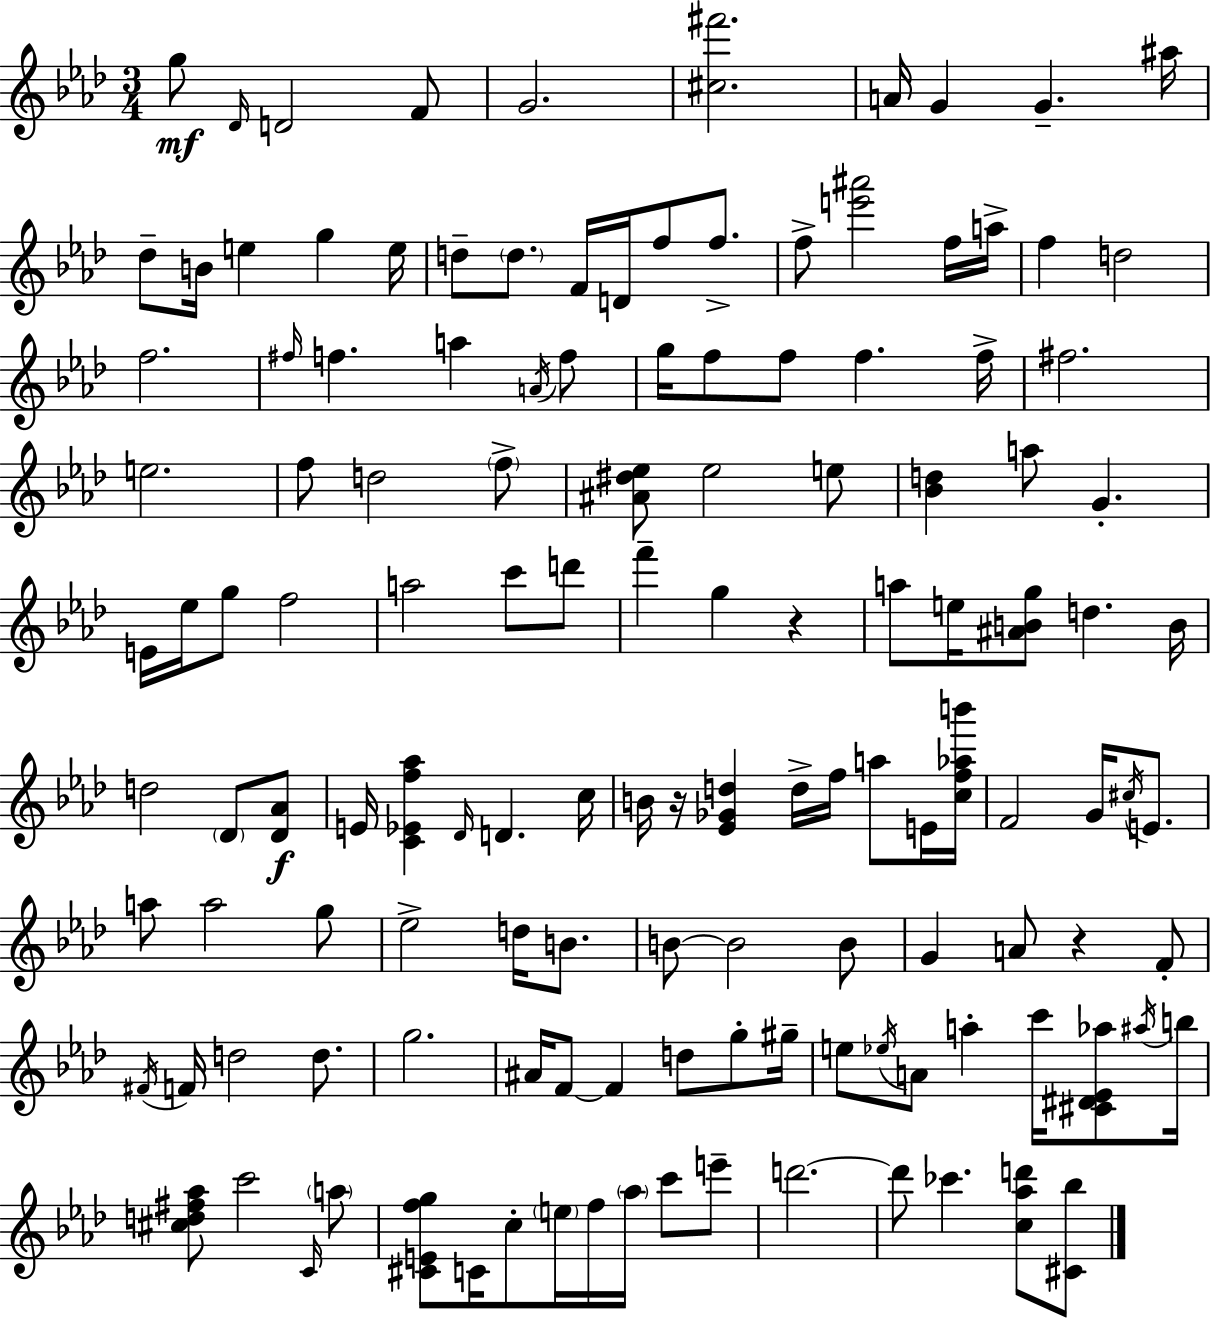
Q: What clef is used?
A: treble